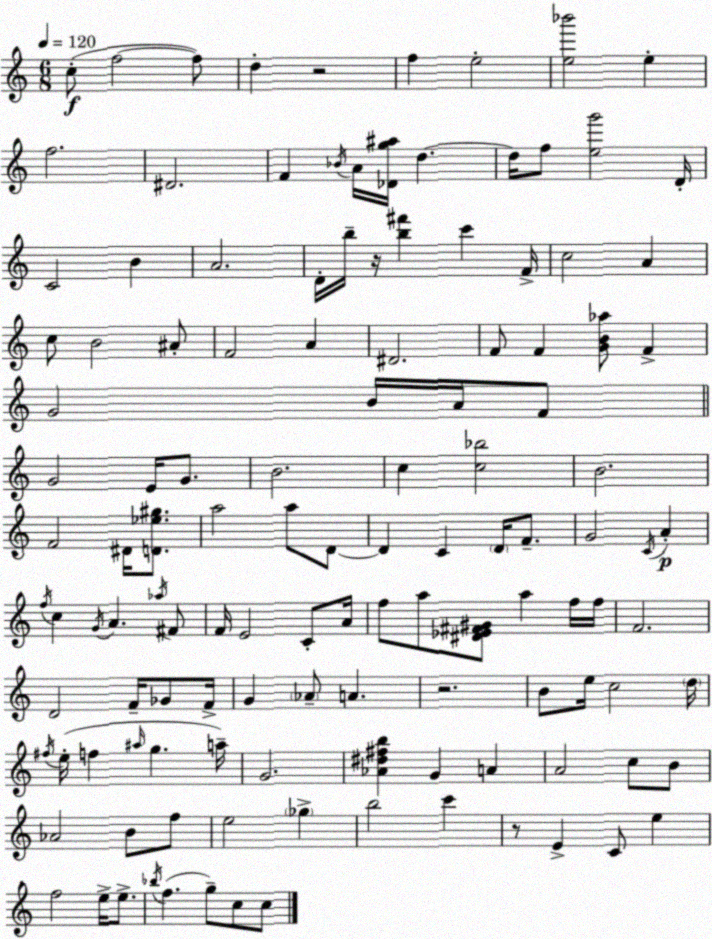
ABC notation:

X:1
T:
M:6/8
L:1/8
Q:1/4=120
K:Am
(!f!.c f4- f) | .d2 z4 | f2 .e4 | [e_b']4 .e2 |
f6 | ^D6 | F2 {/_B/2} A/2 [_Dg^a]/2 =d3- | d/2 f [eg']4 .D/2 |
C4 B2 | A6 | .D/2 !tenuto!b/2 z/2 [b^f']2 c'2 !accent!=F/2 | c4 A2 |
c B4 .^A | F4 A2 | ^D6 | F F2 [GB_a] !accent!F2 |
G4 B/2 A/2 F ||
K:C
G4 E/2 G3/2 | B6 | c2 [c_b]4 | B6 |
F4 ^D/2 [=D_e^g]3/2 | a4 a D- | D2 C2 D/2 !tenuto!F3/2 | G4 {/C/2} !p!.A2 |
{/f/2} c2 {/G/2} A3 {/_a/2} ^F | F/2 E4 .C A/2 | f a [^D_E^F^G] a2 =f/2 =f/2 | F6 |
D4 !tenuto!F/2 _G !accent!F/2 | G2 !tenuto!_A =A3 | z6 | B e/2 c4 d/2 |
{/^f/2} (.e/2 =f2 {^a/2} g3 !tenuto!=a/2) | G6 | [_A^d^fb]2 G2 =A2 | A4 c B |
_A4 B f | e4 !accent!_g2 | b4 c'2 | z !accent!E2 C e2 |
f4 !accent!e/2 !accent!e3/2 | {/_b/2} (f3 !tenuto!g) c c |]